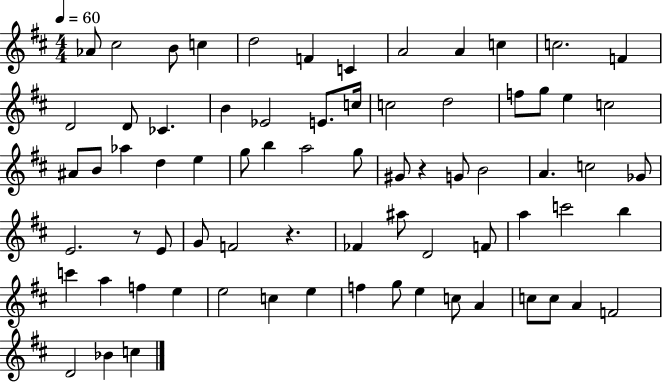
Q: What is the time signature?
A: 4/4